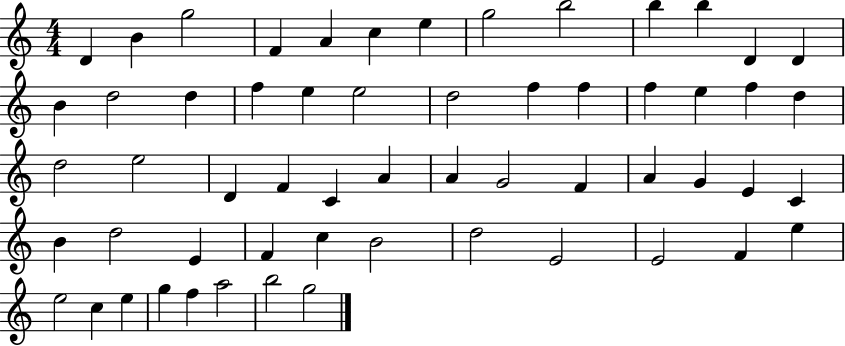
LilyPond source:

{
  \clef treble
  \numericTimeSignature
  \time 4/4
  \key c \major
  d'4 b'4 g''2 | f'4 a'4 c''4 e''4 | g''2 b''2 | b''4 b''4 d'4 d'4 | \break b'4 d''2 d''4 | f''4 e''4 e''2 | d''2 f''4 f''4 | f''4 e''4 f''4 d''4 | \break d''2 e''2 | d'4 f'4 c'4 a'4 | a'4 g'2 f'4 | a'4 g'4 e'4 c'4 | \break b'4 d''2 e'4 | f'4 c''4 b'2 | d''2 e'2 | e'2 f'4 e''4 | \break e''2 c''4 e''4 | g''4 f''4 a''2 | b''2 g''2 | \bar "|."
}